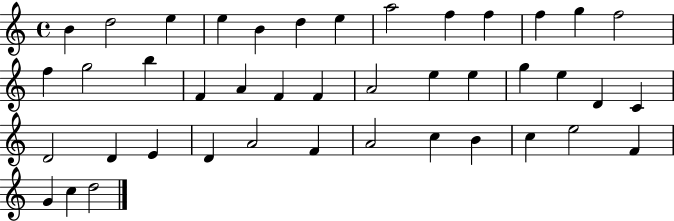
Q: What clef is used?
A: treble